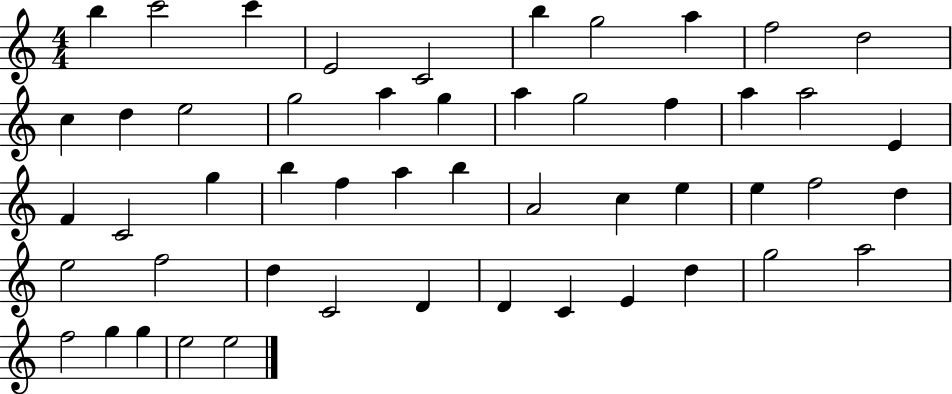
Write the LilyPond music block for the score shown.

{
  \clef treble
  \numericTimeSignature
  \time 4/4
  \key c \major
  b''4 c'''2 c'''4 | e'2 c'2 | b''4 g''2 a''4 | f''2 d''2 | \break c''4 d''4 e''2 | g''2 a''4 g''4 | a''4 g''2 f''4 | a''4 a''2 e'4 | \break f'4 c'2 g''4 | b''4 f''4 a''4 b''4 | a'2 c''4 e''4 | e''4 f''2 d''4 | \break e''2 f''2 | d''4 c'2 d'4 | d'4 c'4 e'4 d''4 | g''2 a''2 | \break f''2 g''4 g''4 | e''2 e''2 | \bar "|."
}